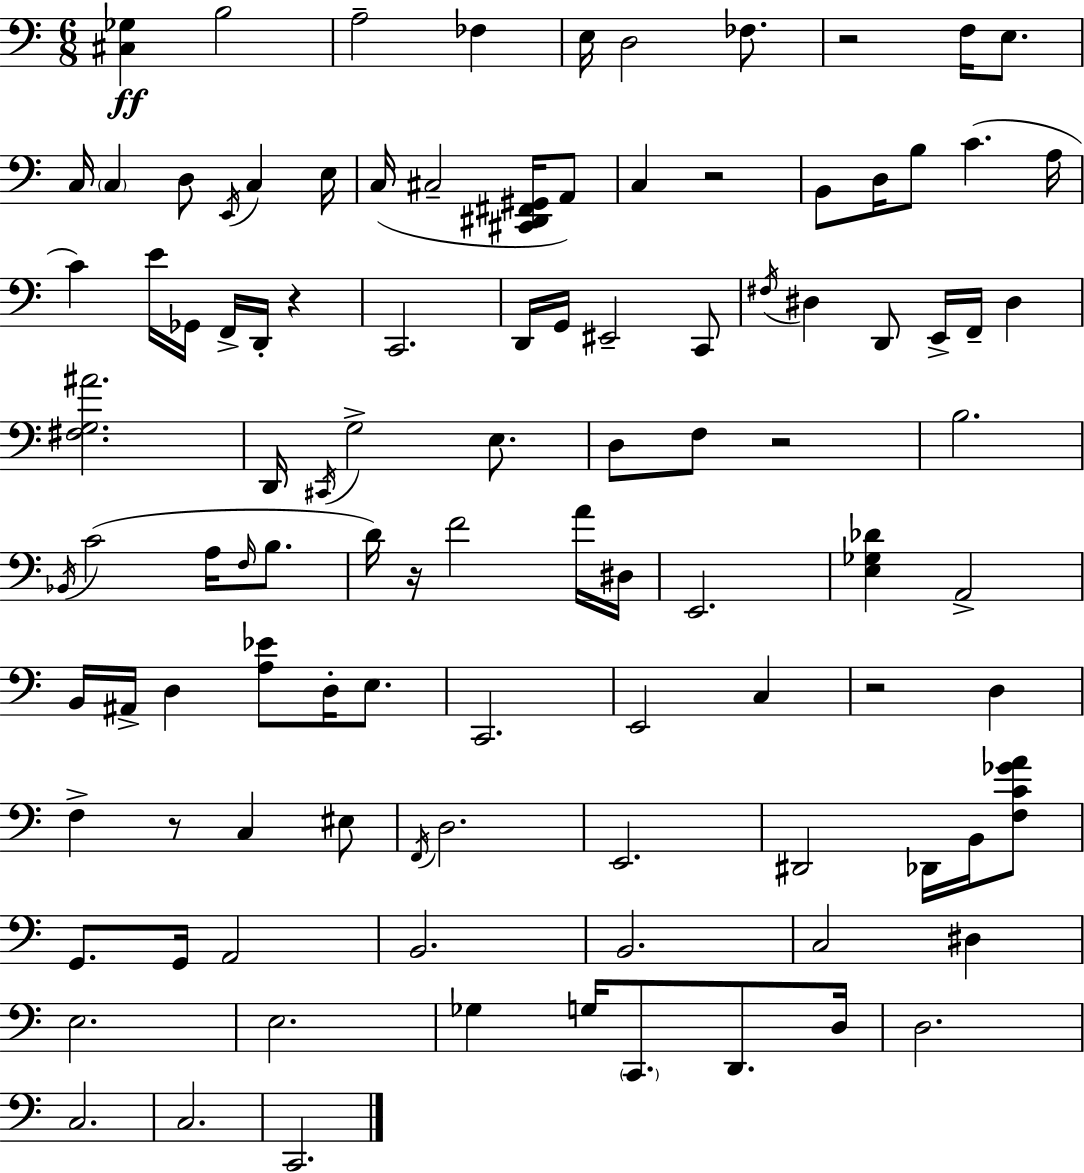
{
  \clef bass
  \numericTimeSignature
  \time 6/8
  \key c \major
  <cis ges>4\ff b2 | a2-- fes4 | e16 d2 fes8. | r2 f16 e8. | \break c16 \parenthesize c4 d8 \acciaccatura { e,16 } c4 e16 | c16( cis2-- <cis, dis, fis, gis,>16 a,8) | c4 r2 | b,8 d16 b8 c'4.( a16 | \break c'4) e'16 ges,16 f,16-> d,16-. r4 | c,2. | d,16 g,16 eis,2-- c,8 | \acciaccatura { fis16 } dis4 d,8 e,16-> f,16-- dis4 | \break <fis g ais'>2. | d,16 \acciaccatura { cis,16 } g2-> e8. | d8 f8 r2 | b2. | \break \acciaccatura { bes,16 }( c'2 a16 \grace { f16 } b8. | d'16) r16 f'2 a'16 dis16 | e,2. | <e ges des'>4 a,2-> | \break b,16 ais,16-> d4 <a ees'>8 d16-. e8. | c,2. | e,2 c4 | r2 d4 | \break f4-> r8 c4 eis8 | \acciaccatura { f,16 } d2. | e,2. | dis,2 des,16 b,16 <f c' ges' a'>8 | \break g,8. g,16 a,2 | b,2. | b,2. | c2 dis4 | \break e2. | e2. | ges4 g16 \parenthesize c,8. d,8. d16 | d2. | \break c2. | c2. | c,2. | \bar "|."
}